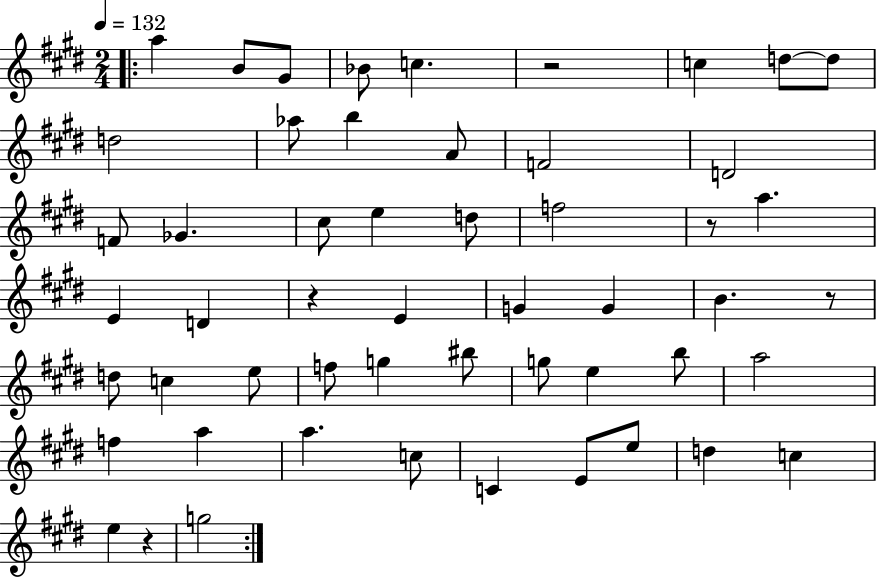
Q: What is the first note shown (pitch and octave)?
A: A5